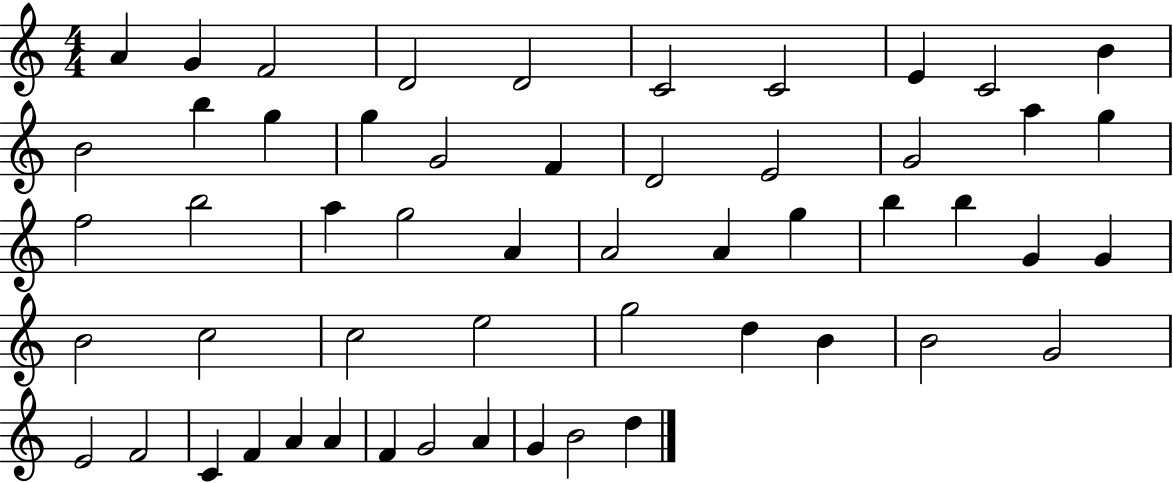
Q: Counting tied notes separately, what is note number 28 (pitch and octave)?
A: A4